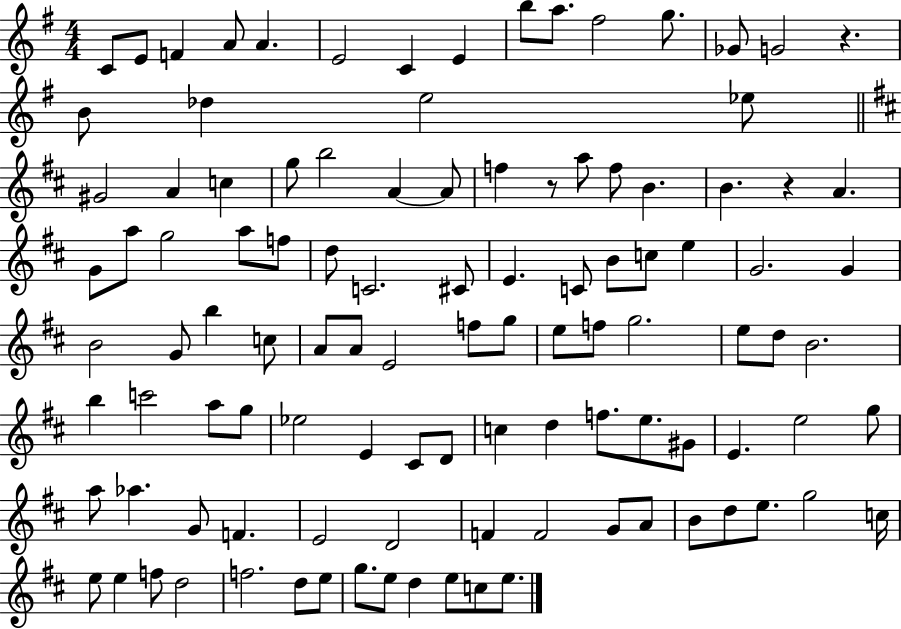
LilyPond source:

{
  \clef treble
  \numericTimeSignature
  \time 4/4
  \key g \major
  c'8 e'8 f'4 a'8 a'4. | e'2 c'4 e'4 | b''8 a''8. fis''2 g''8. | ges'8 g'2 r4. | \break b'8 des''4 e''2 ees''8 | \bar "||" \break \key b \minor gis'2 a'4 c''4 | g''8 b''2 a'4~ a'8 | f''4 r8 a''8 f''8 b'4. | b'4. r4 a'4. | \break g'8 a''8 g''2 a''8 f''8 | d''8 c'2. cis'8 | e'4. c'8 b'8 c''8 e''4 | g'2. g'4 | \break b'2 g'8 b''4 c''8 | a'8 a'8 e'2 f''8 g''8 | e''8 f''8 g''2. | e''8 d''8 b'2. | \break b''4 c'''2 a''8 g''8 | ees''2 e'4 cis'8 d'8 | c''4 d''4 f''8. e''8. gis'8 | e'4. e''2 g''8 | \break a''8 aes''4. g'8 f'4. | e'2 d'2 | f'4 f'2 g'8 a'8 | b'8 d''8 e''8. g''2 c''16 | \break e''8 e''4 f''8 d''2 | f''2. d''8 e''8 | g''8. e''8 d''4 e''8 c''8 e''8. | \bar "|."
}